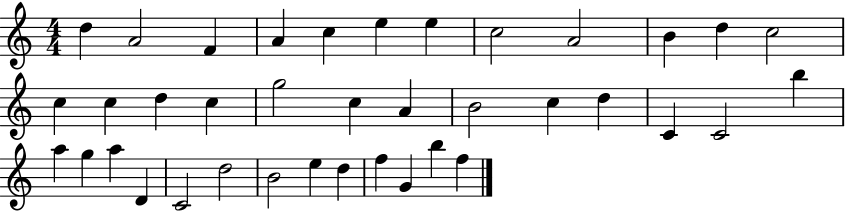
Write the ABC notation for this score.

X:1
T:
M:4/4
L:1/8
K:C
d2 A4 F2 | A2 c2 e2 e2 | c4 A4 | B2 d2 c4 |
c2 c2 d2 c2 | g4 c2 A2 | B4 c2 d2 | C2 C4 b2 |
a2 g2 a2 D2 | C4 d4 | B4 e2 d2 | f2 G2 b2 f2 |]